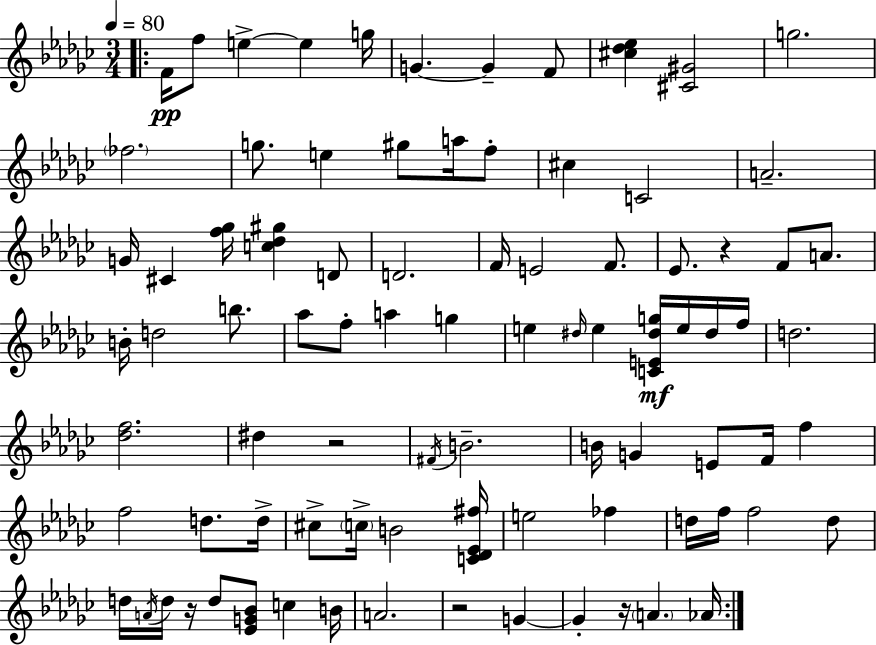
{
  \clef treble
  \numericTimeSignature
  \time 3/4
  \key ees \minor
  \tempo 4 = 80
  \repeat volta 2 { \bar ".|:" f'16\pp f''8 e''4->~ e''4 g''16 | g'4.~ g'4-- f'8 | <cis'' des'' ees''>4 <cis' gis'>2 | g''2. | \break \parenthesize fes''2. | g''8. e''4 gis''8 a''16 f''8-. | cis''4 c'2 | a'2.-- | \break g'16 cis'4 <f'' ges''>16 <c'' des'' gis''>4 d'8 | d'2. | f'16 e'2 f'8. | ees'8. r4 f'8 a'8. | \break b'16-. d''2 b''8. | aes''8 f''8-. a''4 g''4 | e''4 \grace { dis''16 } e''4 <c' e' dis'' g''>16\mf e''16 dis''16 f''16 | d''2. | \break <des'' f''>2. | dis''4 r2 | \acciaccatura { fis'16 } b'2.-- | b'16 g'4 e'8 f'16 f''4 | \break f''2 d''8. d''16-> | cis''8-> \parenthesize c''16-> b'2 <c' des' ees' fis''>16 | e''2 fes''4 | d''16 f''16 f''2 d''8 | \break d''16 \acciaccatura { a'16 } d''16 r16 d''8 <ees' g' bes'>8 c''4 b'16 | a'2. | r2 g'4~ | g'4-. r16 \parenthesize a'4. aes'16 | \break }
}